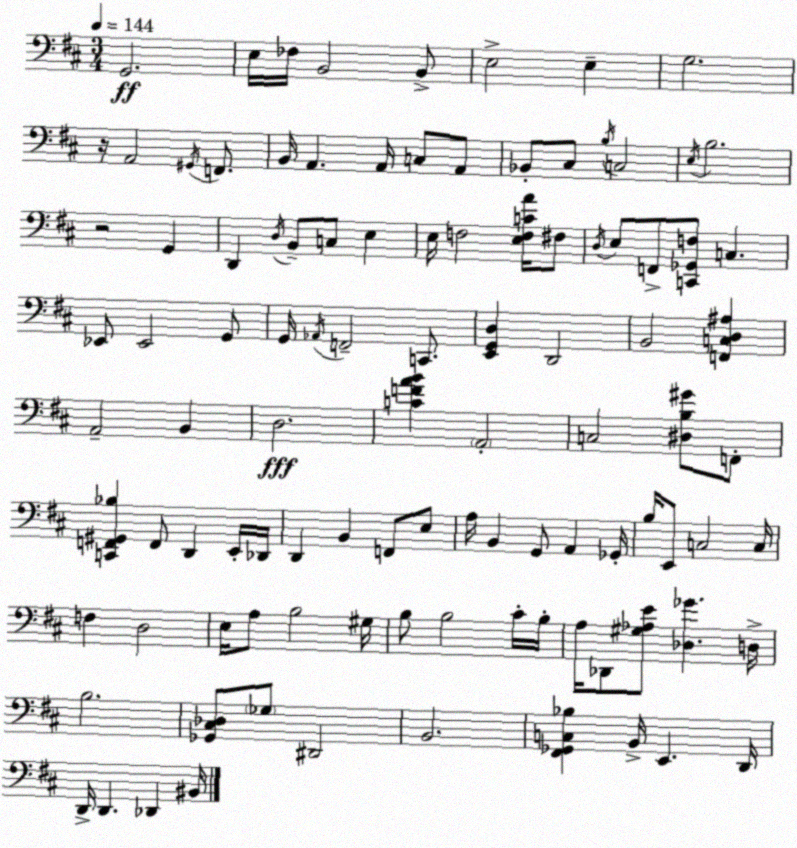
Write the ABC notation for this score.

X:1
T:
M:3/4
L:1/8
Q:1/4=144
K:D clef=bass
!ff!G,,6 | E,/2 _F,/2 B,,4 !accent!B,, | !accent!E,4 !tenuto!E,2 | G,6 |
z/2 A,,4 {/^G,,/2} =F,,3/2 | B,,/2 A,,3 A,,/2 =C, A,, | ._B,, C, {/=B,/2} =C,4 | {/E,/2} B,6 |
z4 G,,2 | D,,2 {/D,/2} !tenuto!B,, =C, E,2 | E,/2 =F,4 [E,=F,=CA]/2 ^F, | {/D,/2} E, !accent!=F,, [=C,,_G,,=F,] =C,3 |
_E,, _E,,4 G,, | G,,/2 {/_A,,/2} !tenuto!=F,,4 =C,,3/2 | [E,,G,,D,]2 D,,4 | B,,4 [=F,,=C,D,^A,]2 |
!tenuto!A,,4 B,,2 | !fff!D,6 | [=C=FAB]2 .A,,4 | =C,4 [^D,B,^G] .=F,, |
[=C,,=F,,^G,,_B,]2 =F,, D,,2 .E,,/2 _D,,/2 | D,,2 B,,2 =F,, E, | A,/2 B,,2 G,, A,,2 ._G,,/2 | B,/2 E,, =C,4 =C,/2 |
=F,2 D,4 | E,/2 A, B,4 ^G,/2 | B, B,4 .C/2 .B,/2 | A,/2 _D,, [^G,_A,E] [_D,_G]3 !accent!=D,/2 |
B,6 | [_G,,C,_D,] _G, ^D,,4 | B,,6 | [F,,_G,,=C,_B,]2 !accent!=B,,/2 E,,3 D,,/2 |
!accent!D,,/2 D,,3 _D,,2 ^B,,/2 |]